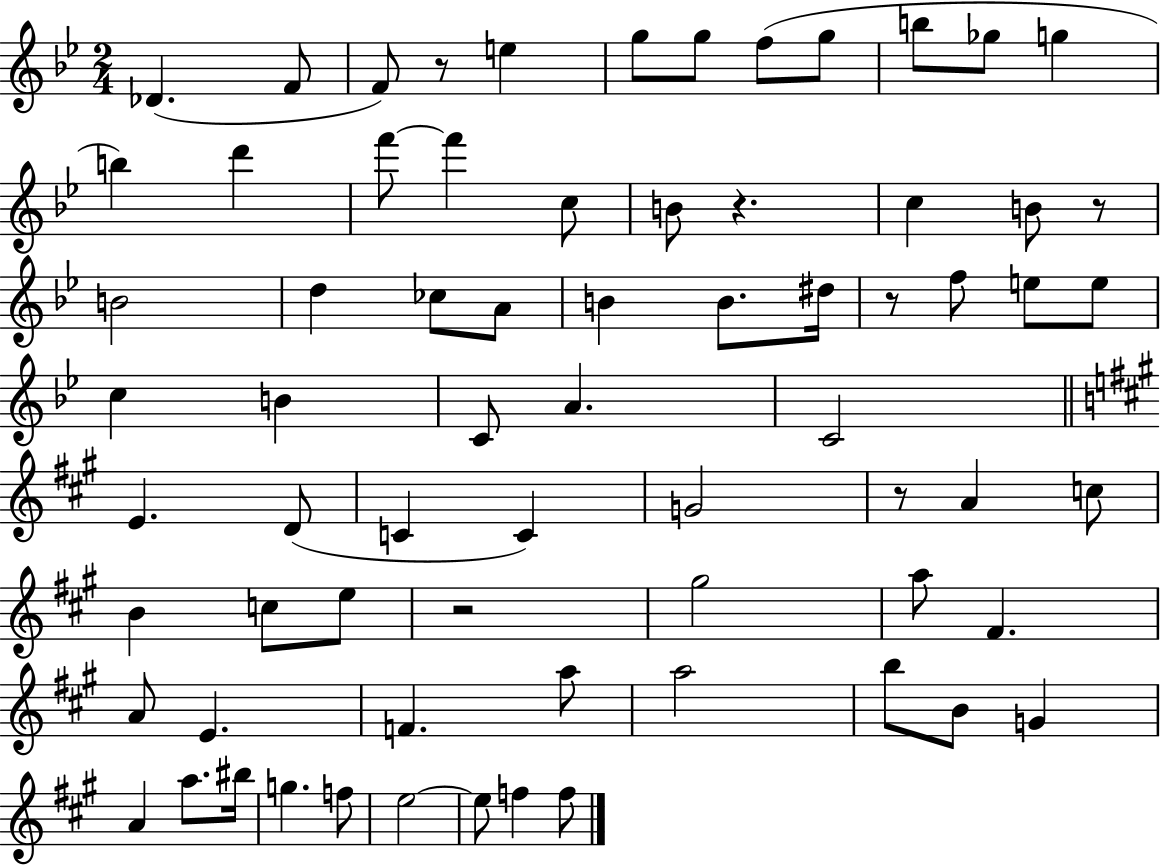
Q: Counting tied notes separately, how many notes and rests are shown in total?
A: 70